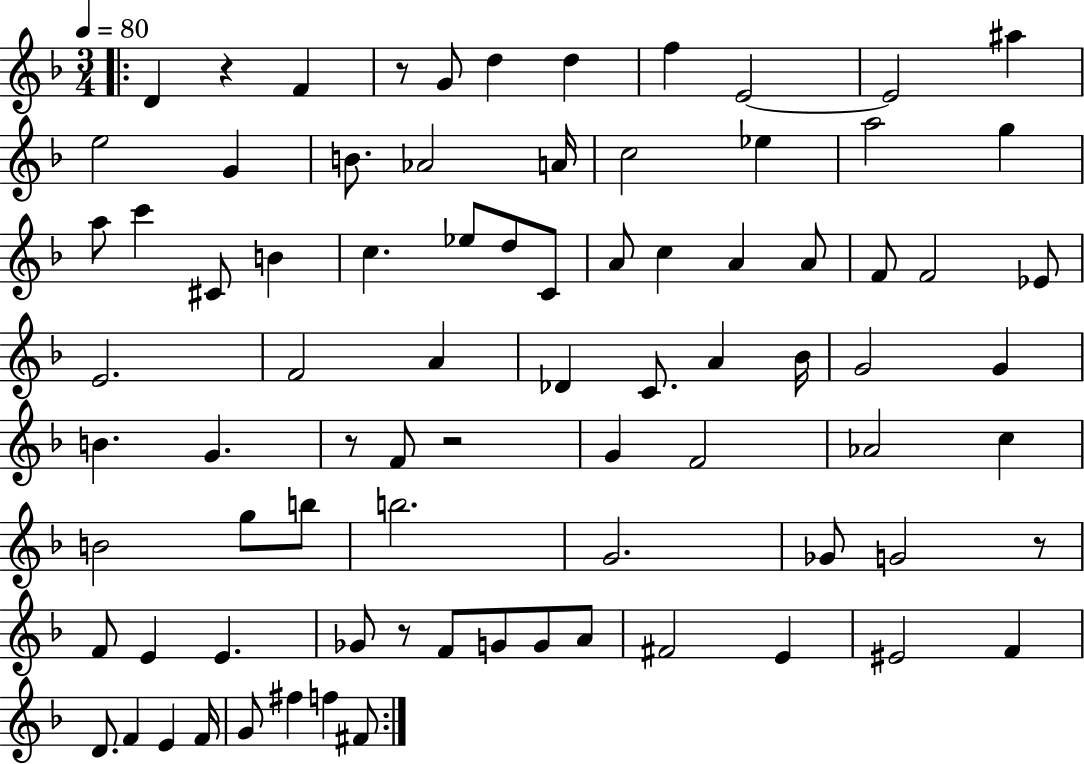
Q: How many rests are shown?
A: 6